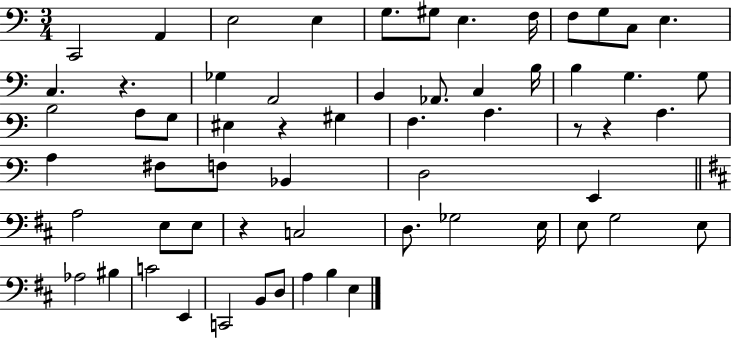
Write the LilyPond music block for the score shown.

{
  \clef bass
  \numericTimeSignature
  \time 3/4
  \key c \major
  c,2 a,4 | e2 e4 | g8. gis8 e4. f16 | f8 g8 c8 e4. | \break c4. r4. | ges4 a,2 | b,4 aes,8. c4 b16 | b4 g4. g8 | \break b2 a8 g8 | eis4 r4 gis4 | f4. a4. | r8 r4 a4. | \break a4 fis8 f8 bes,4 | d2 e,4 | \bar "||" \break \key d \major a2 e8 e8 | r4 c2 | d8. ges2 e16 | e8 g2 e8 | \break aes2 bis4 | c'2 e,4 | c,2 b,8 d8 | a4 b4 e4 | \break \bar "|."
}